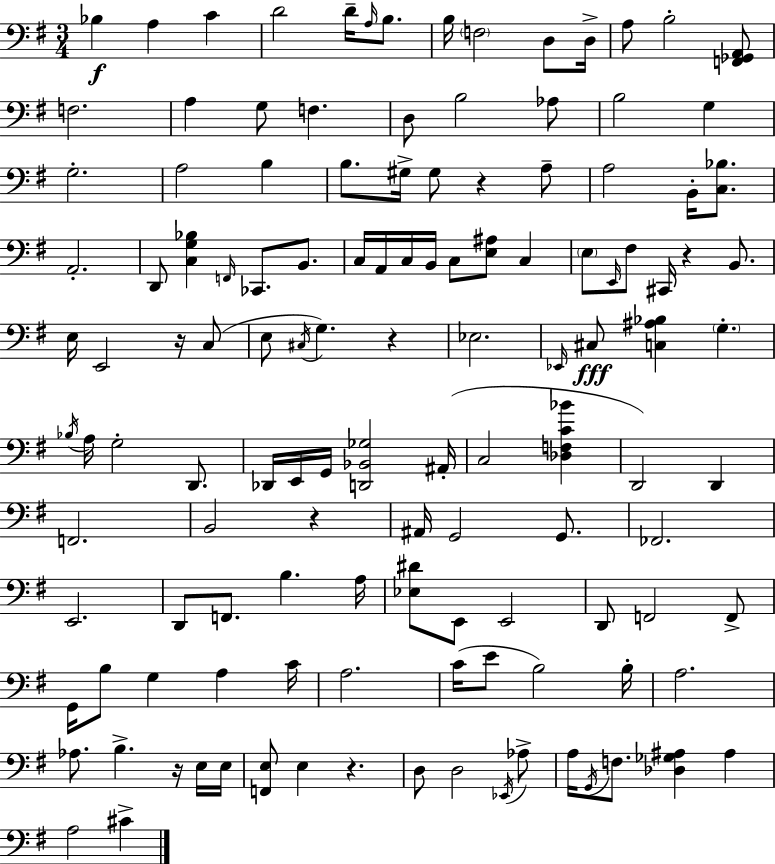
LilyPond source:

{
  \clef bass
  \numericTimeSignature
  \time 3/4
  \key g \major
  bes4\f a4 c'4 | d'2 d'16-- \grace { a16 } b8. | b16 \parenthesize f2 d8 d16-> | a8 b2-. <f, ges, a,>8 | \break f2. | a4 g8 f4. | d8 b2 aes8 | b2 g4 | \break g2.-. | a2 b4 | b8. gis16-> gis8 r4 a8-- | a2 b,16-. <c bes>8. | \break a,2.-. | d,8 <c g bes>4 \grace { f,16 } ces,8. b,8. | c16 a,16 c16 b,16 c8 <e ais>8 c4 | \parenthesize e8 \grace { e,16 } fis8 cis,16 r4 b,8. | \break e16 e,2 r16 c8( | e8 \acciaccatura { cis16 } g4.) r4 | ees2. | \grace { ees,16 } cis8\fff <c ais bes>4 \parenthesize g4.-. | \break \acciaccatura { bes16 } a16 g2-. d,8. | des,16 e,16 g,16 <d, bes, ges>2 ais,16-.( | c2 <des f c' bes'>4 | d,2) d,4 | \break f,2. | b,2 r4 | ais,16 g,2 g,8. | fes,2. | \break e,2. | d,8 f,8. b4. a16 | <ees dis'>8 e,8 e,2 | d,8 f,2 f,8-> | \break g,16 b8 g4 a4 c'16 | a2. | c'16( e'8 b2) b16-. | a2. | \break aes8. b4.-> r16 e16 e16 | <f, e>8 e4 r4. | d8 d2 \acciaccatura { ees,16 } aes8-> | a16 \acciaccatura { g,16 } f8. <des ges ais>4 ais4 | \break a2 cis'4-> | \bar "|."
}